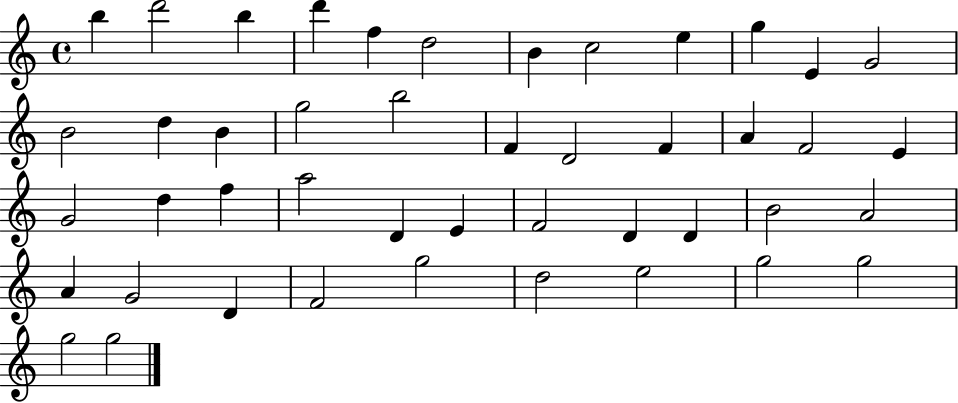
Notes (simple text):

B5/q D6/h B5/q D6/q F5/q D5/h B4/q C5/h E5/q G5/q E4/q G4/h B4/h D5/q B4/q G5/h B5/h F4/q D4/h F4/q A4/q F4/h E4/q G4/h D5/q F5/q A5/h D4/q E4/q F4/h D4/q D4/q B4/h A4/h A4/q G4/h D4/q F4/h G5/h D5/h E5/h G5/h G5/h G5/h G5/h